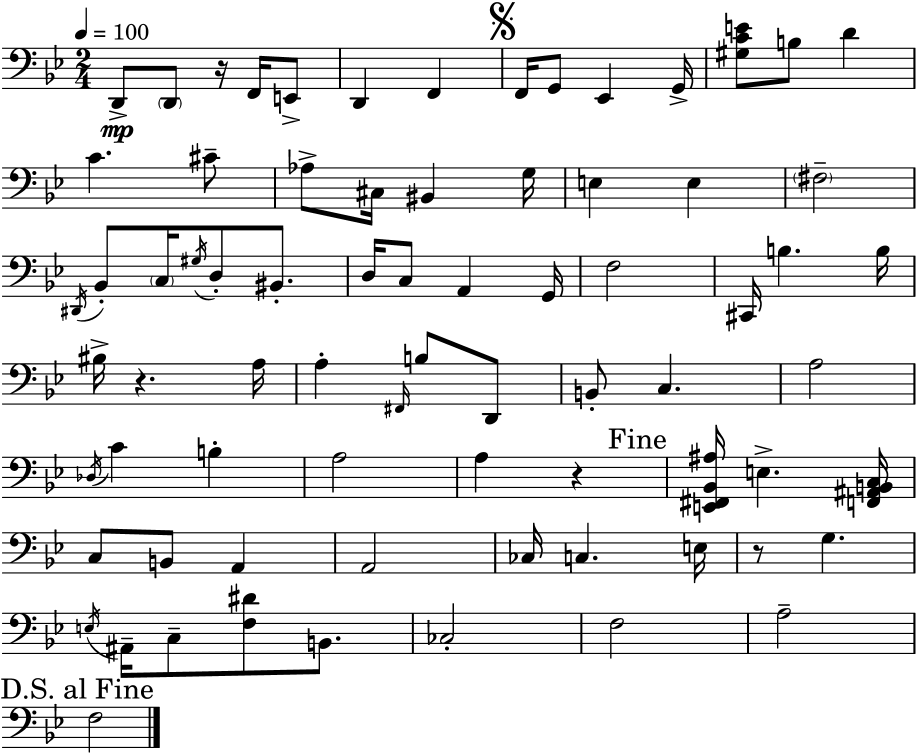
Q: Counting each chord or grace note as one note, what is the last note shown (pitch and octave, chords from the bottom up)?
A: F3